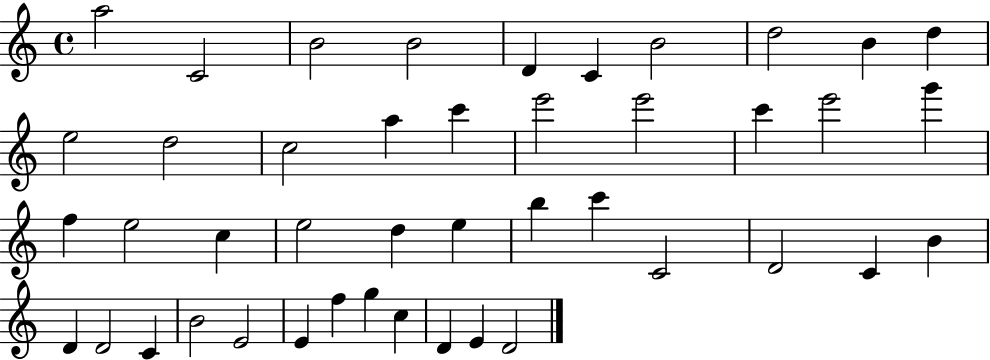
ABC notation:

X:1
T:
M:C
L:1/8
K:C
a4 C4 | B4 B4 | D2 C2 B4 | d4 B2 d2 |
e4 d4 | c4 a2 c'2 | e'4 e'4 | c'2 e'4 g'2 |
f2 e4 c2 | e4 d2 e2 | b2 c'2 C4 | D4 C2 B2 |
D2 D4 C2 | B4 E4 | E2 f2 g2 c2 | D2 E2 D4 |]